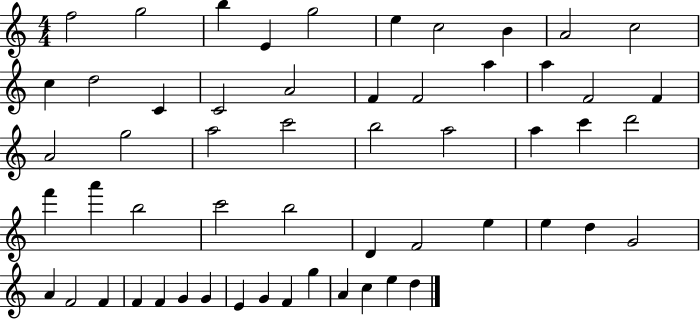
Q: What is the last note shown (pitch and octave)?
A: D5